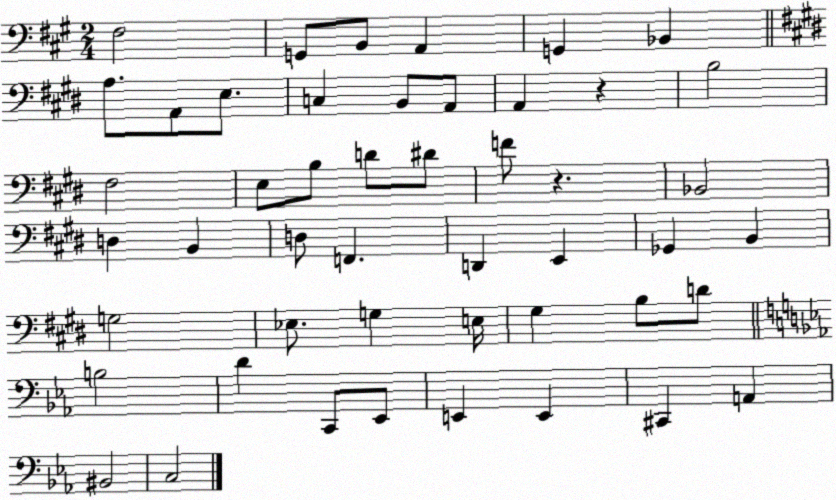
X:1
T:
M:2/4
L:1/8
K:A clef=bass
F,4 | =G,, B,, A,,2 | =G,,2 _B,,2 ||
K:E clef=bass
A,3/2 A,, E,3/2 | =C,2 B,, A,, | A,,2 z2 | B,4 |
F,4 | E, B, =D ^D | =F z3 | _B,,4 |
=D,2 B,,2 | =D, =F,,3 | =D,,2 E,,2 | _G,,2 B,,2 |
=G,4 | _E,3/2 =G,2 =E,/2 | G,2 B, =D ||
K:Eb clef=bass
=B,4 | D2 C,, E,, | =E,,2 =E,,2 | ^C,,2 =A,,2 |
^B,,4 | C,4 |]